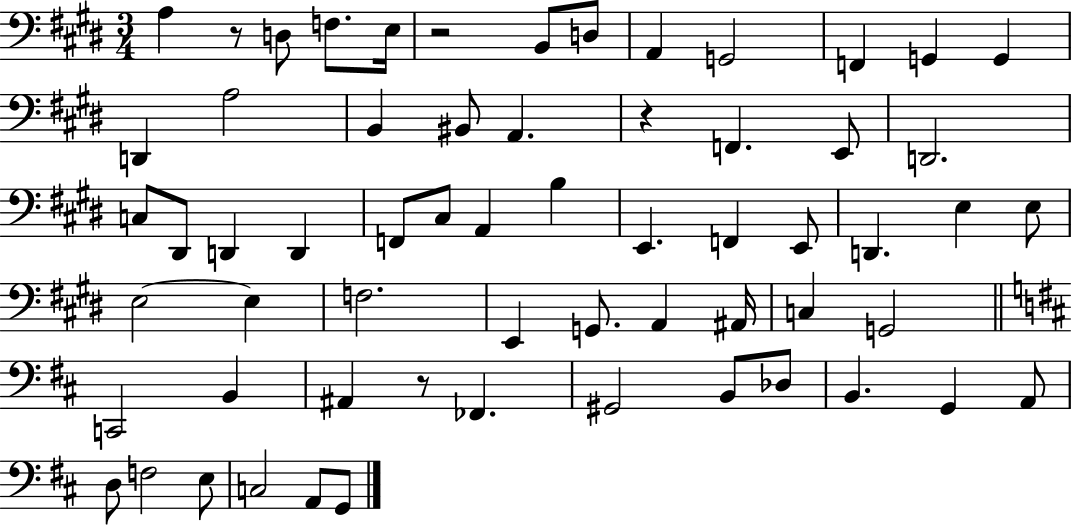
X:1
T:
M:3/4
L:1/8
K:E clef=bass
A,2 z =D, =F,3/2 E,/2 | z4 B,, =D, | A,,2 =G,,4 | =F,,2 =G,,2 =G,,2 |
=D,,2 A,4 | B,,2 ^B,, A,,3 | z2 =F,,3 E,, | =D,,6 |
=C, D,, =D,,2 =D,,2 | =F,, C, A,,2 B,2 | E,,3 =F,,2 E,, | =D,,3 E,2 E, |
E,4- E,2 | =F,6 | E,,2 =G,,3/2 A,,2 ^A,,/2 | =C,2 =G,,4 ||
K:Bm clef=bass
=C,,4 B,,2 | ^A,,2 z _F,,3 | ^G,,4 B,, _D, | B,,3 G,,2 A,, |
D, =F,4 E, | =C,4 A,, G,, |]